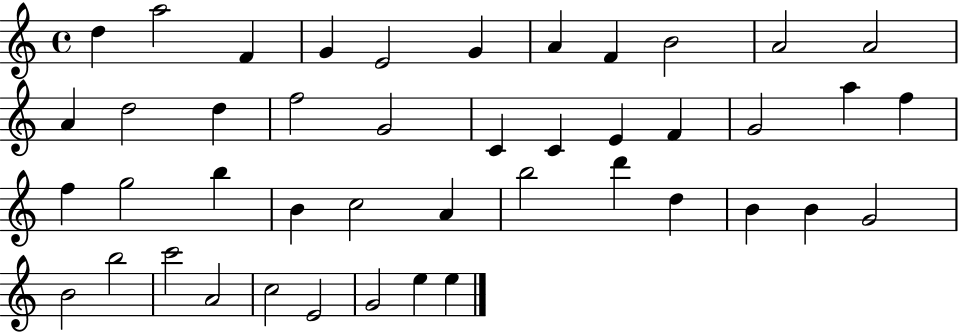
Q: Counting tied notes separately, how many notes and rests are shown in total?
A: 44